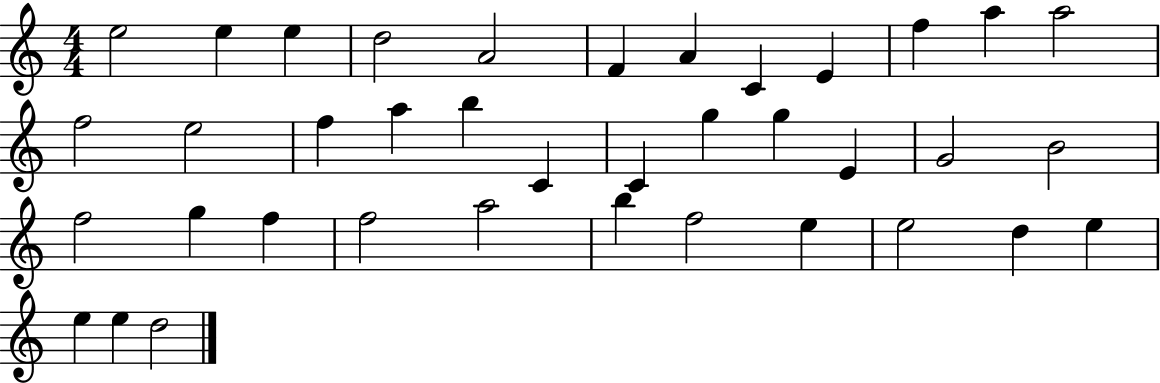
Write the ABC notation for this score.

X:1
T:
M:4/4
L:1/8
K:C
e4 e2 e2 | d4 A4 | F2 A2 C2 E2 | f2 a2 a4 |
f4 e4 | f2 a2 b2 C2 | C2 g2 g2 E2 | G4 B4 |
f4 g2 f2 | f4 a4 | b2 f4 e2 | e4 d2 e2 |
e2 e2 d4 |]